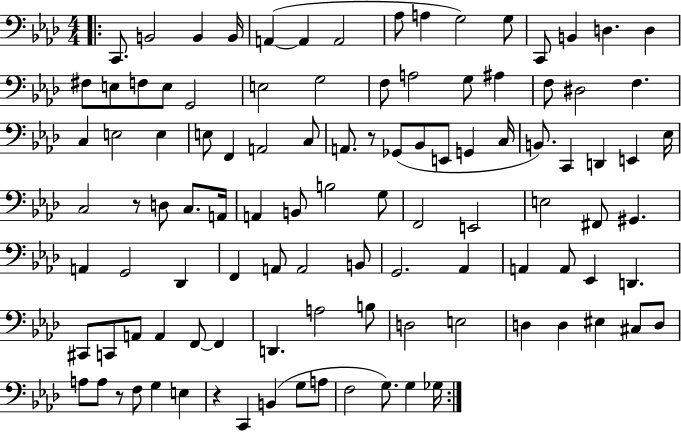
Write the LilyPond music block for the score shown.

{
  \clef bass
  \numericTimeSignature
  \time 4/4
  \key aes \major
  \repeat volta 2 { \bar ".|:" c,8. b,2 b,4 b,16 | a,4~( a,4 a,2 | aes8 a4 g2) g8 | c,8 b,4 d4. d4 | \break fis8 e8 f8 e8 g,2 | e2 g2 | f8 a2 g8 ais4 | f8 dis2 f4. | \break c4 e2 e4 | e8 f,4 a,2 c8 | a,8. r8 ges,8( bes,8 e,8 g,4 c16 | b,8.) c,4 d,4 e,4 ees16 | \break c2 r8 d8 c8. a,16 | a,4 b,8 b2 g8 | f,2 e,2 | e2 fis,8 gis,4. | \break a,4 g,2 des,4 | f,4 a,8 a,2 b,8 | g,2. aes,4 | a,4 a,8 ees,4 d,4. | \break cis,8 c,8 a,8 a,4 f,8~ f,4 | d,4. a2 b8 | d2 e2 | d4 d4 eis4 cis8 d8 | \break a8 a8 r8 f8 g4 e4 | r4 c,4 b,4( g8 a8 | f2 g8.) g4 ges16 | }
}